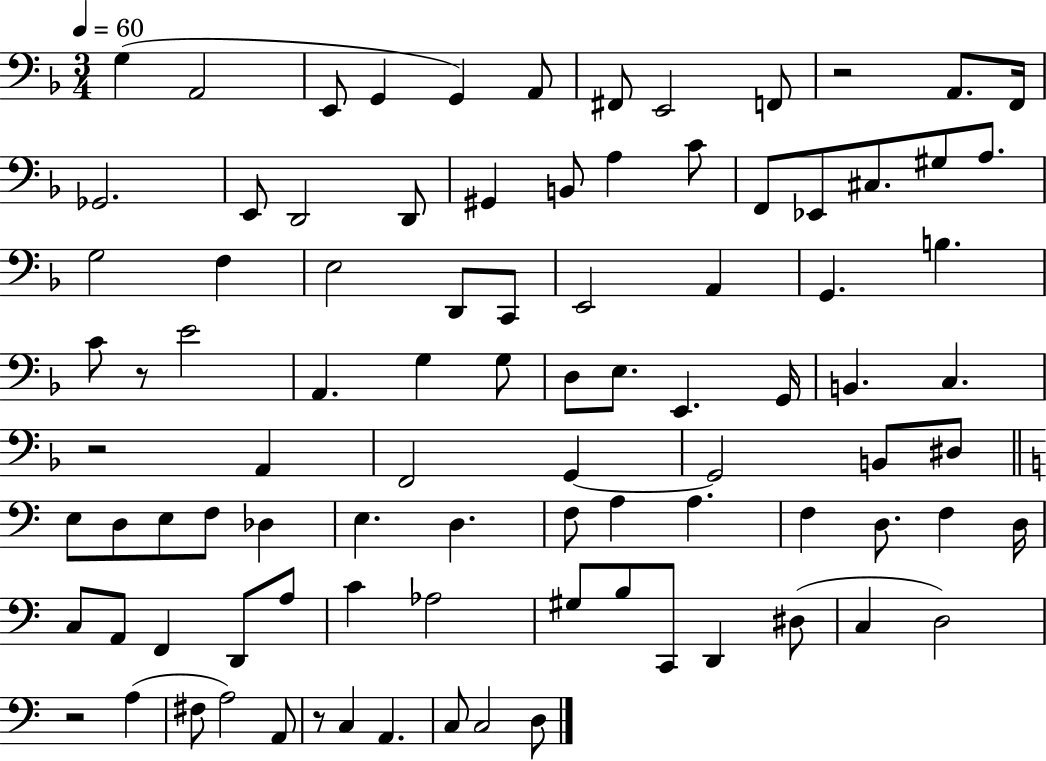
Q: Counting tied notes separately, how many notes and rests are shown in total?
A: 92